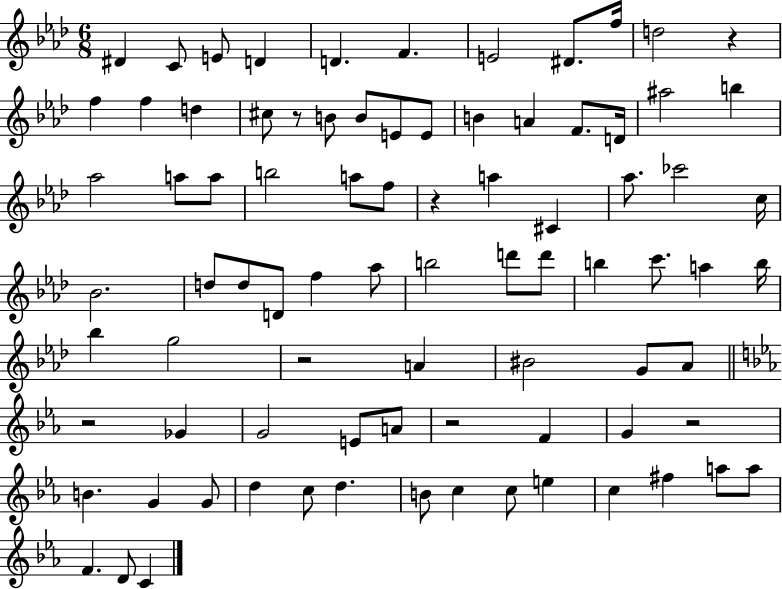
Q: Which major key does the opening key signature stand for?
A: Ab major